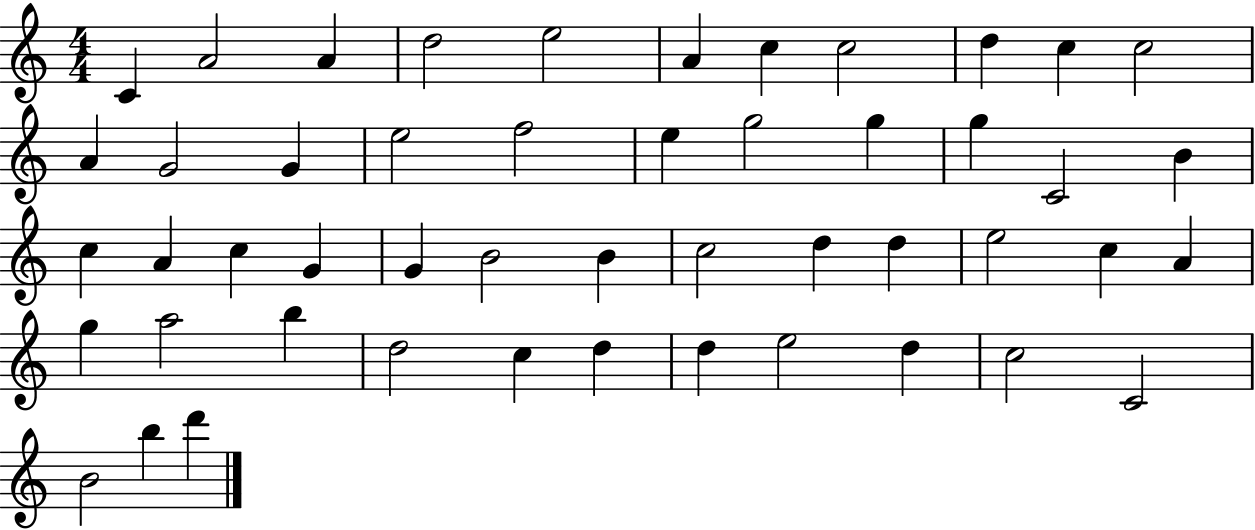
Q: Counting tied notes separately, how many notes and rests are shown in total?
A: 49